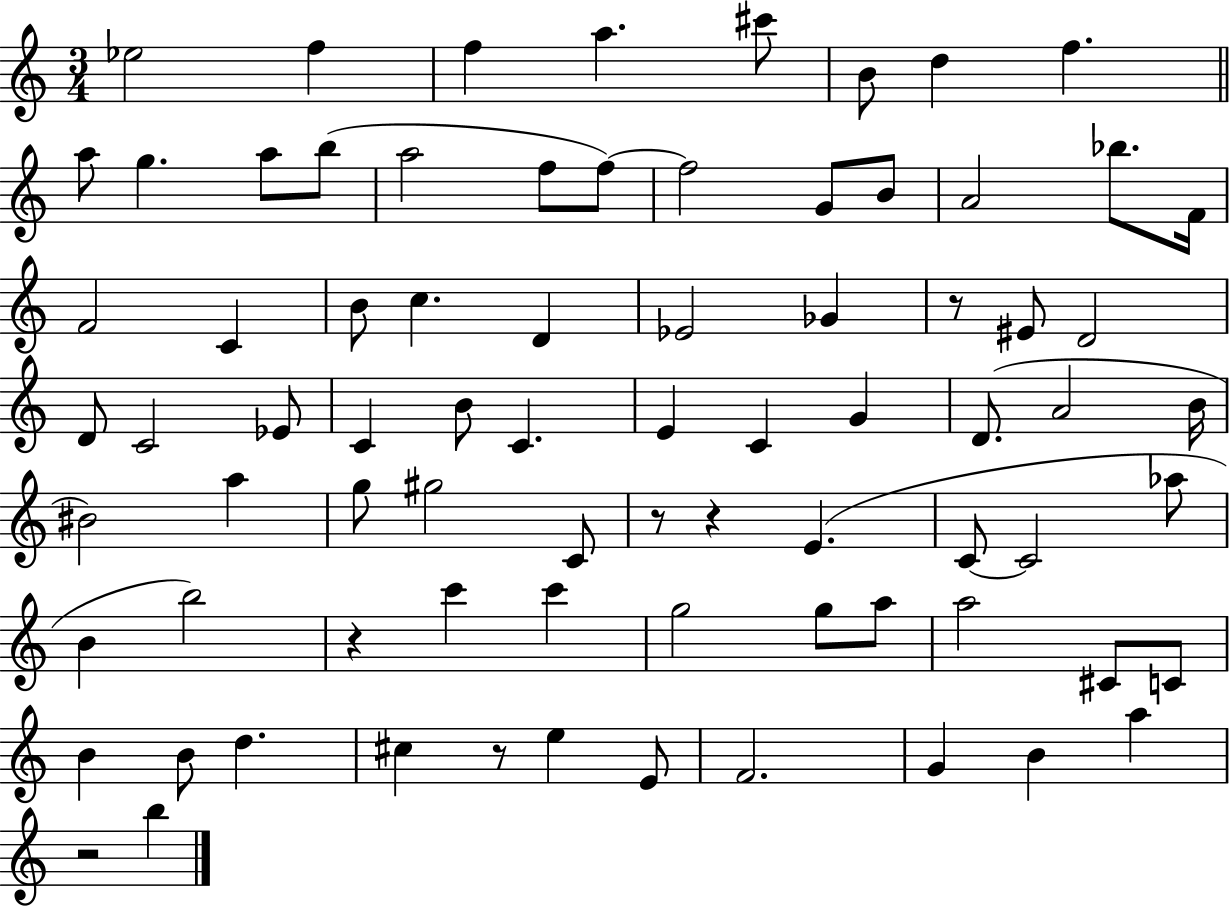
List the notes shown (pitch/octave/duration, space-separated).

Eb5/h F5/q F5/q A5/q. C#6/e B4/e D5/q F5/q. A5/e G5/q. A5/e B5/e A5/h F5/e F5/e F5/h G4/e B4/e A4/h Bb5/e. F4/s F4/h C4/q B4/e C5/q. D4/q Eb4/h Gb4/q R/e E#4/e D4/h D4/e C4/h Eb4/e C4/q B4/e C4/q. E4/q C4/q G4/q D4/e. A4/h B4/s B#4/h A5/q G5/e G#5/h C4/e R/e R/q E4/q. C4/e C4/h Ab5/e B4/q B5/h R/q C6/q C6/q G5/h G5/e A5/e A5/h C#4/e C4/e B4/q B4/e D5/q. C#5/q R/e E5/q E4/e F4/h. G4/q B4/q A5/q R/h B5/q